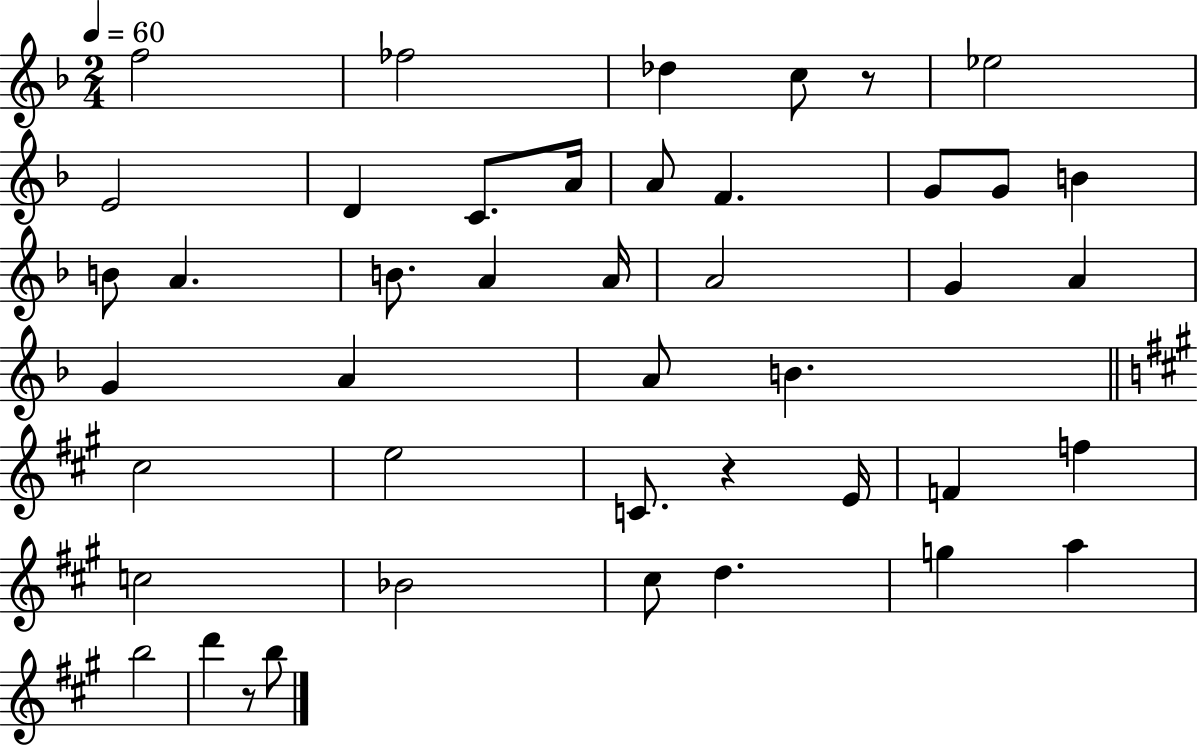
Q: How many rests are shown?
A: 3